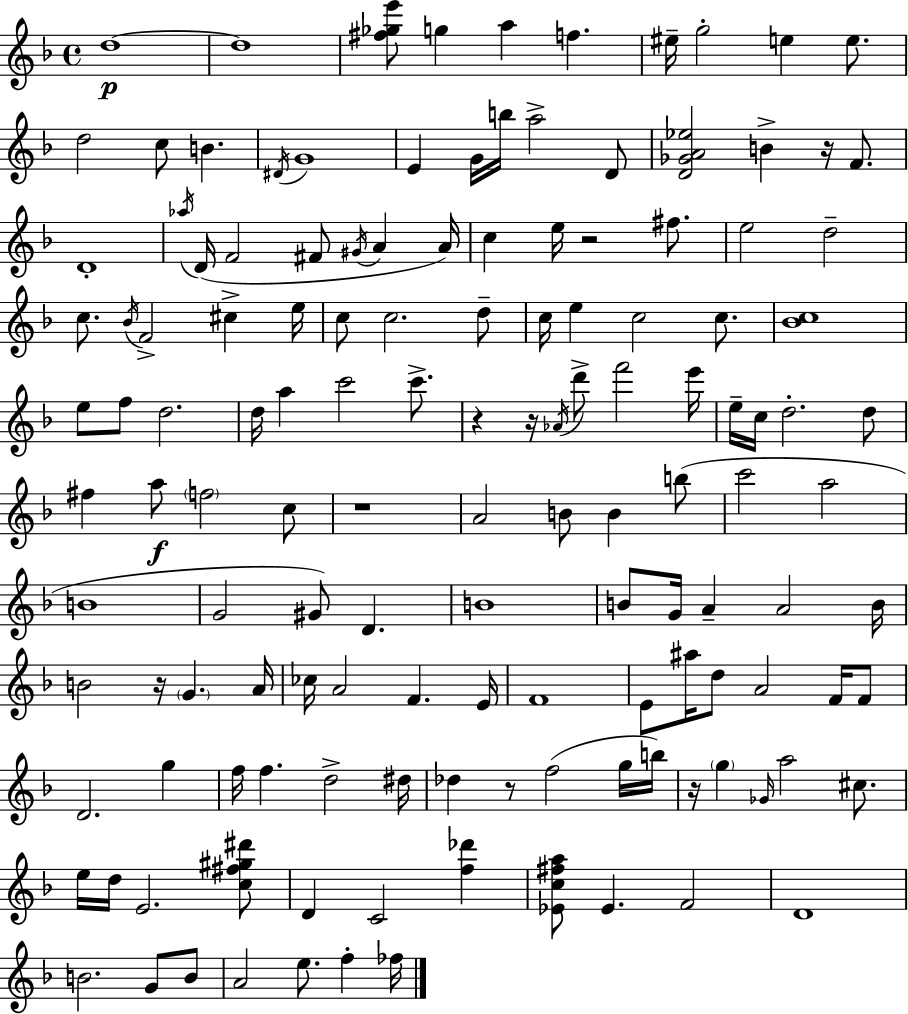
{
  \clef treble
  \time 4/4
  \defaultTimeSignature
  \key f \major
  d''1~\p | d''1 | <fis'' ges'' e'''>8 g''4 a''4 f''4. | eis''16-- g''2-. e''4 e''8. | \break d''2 c''8 b'4. | \acciaccatura { dis'16 } g'1 | e'4 g'16 b''16 a''2-> d'8 | <d' ges' a' ees''>2 b'4-> r16 f'8. | \break d'1-. | \acciaccatura { aes''16 } d'16( f'2 fis'8 \acciaccatura { gis'16 } a'4 a'16) | c''4 e''16 r2 fis''8. | e''2 d''2-- | \break c''8. \acciaccatura { bes'16 } f'2-> cis''4-> e''16 | c''8 c''2. d''8-- | c''16 e''4 c''2 c''8. | <bes' c''>1 | \break e''8 f''8 d''2. | d''16 a''4 c'''2 c'''8.-> | r4 r16 \acciaccatura { aes'16 } d'''8-> f'''2 e'''16 | e''16-- c''16 d''2.-. d''8 | \break fis''4 a''8\f \parenthesize f''2 c''8 | r1 | a'2 b'8 b'4 b''8( | c'''2 a''2 | \break b'1 | g'2 gis'8) d'4. | b'1 | b'8 g'16 a'4-- a'2 b'16 | \break b'2 r16 \parenthesize g'4. a'16 | ces''16 a'2 f'4. e'16 | f'1 | e'8 ais''16 d''8 a'2 f'16 f'8 | \break d'2. g''4 | f''16 f''4. d''2-> dis''16 | des''4 r8 f''2( g''16 b''16) | r16 \parenthesize g''4 \grace { ges'16 } a''2 cis''8. | \break e''16 d''16 e'2. <c'' fis'' gis'' dis'''>8 | d'4 c'2 <f'' des'''>4 | <ees' c'' fis'' a''>8 ees'4. f'2 | d'1 | \break b'2. g'8 b'8 | a'2 e''8. f''4-. fes''16 | \bar "|."
}